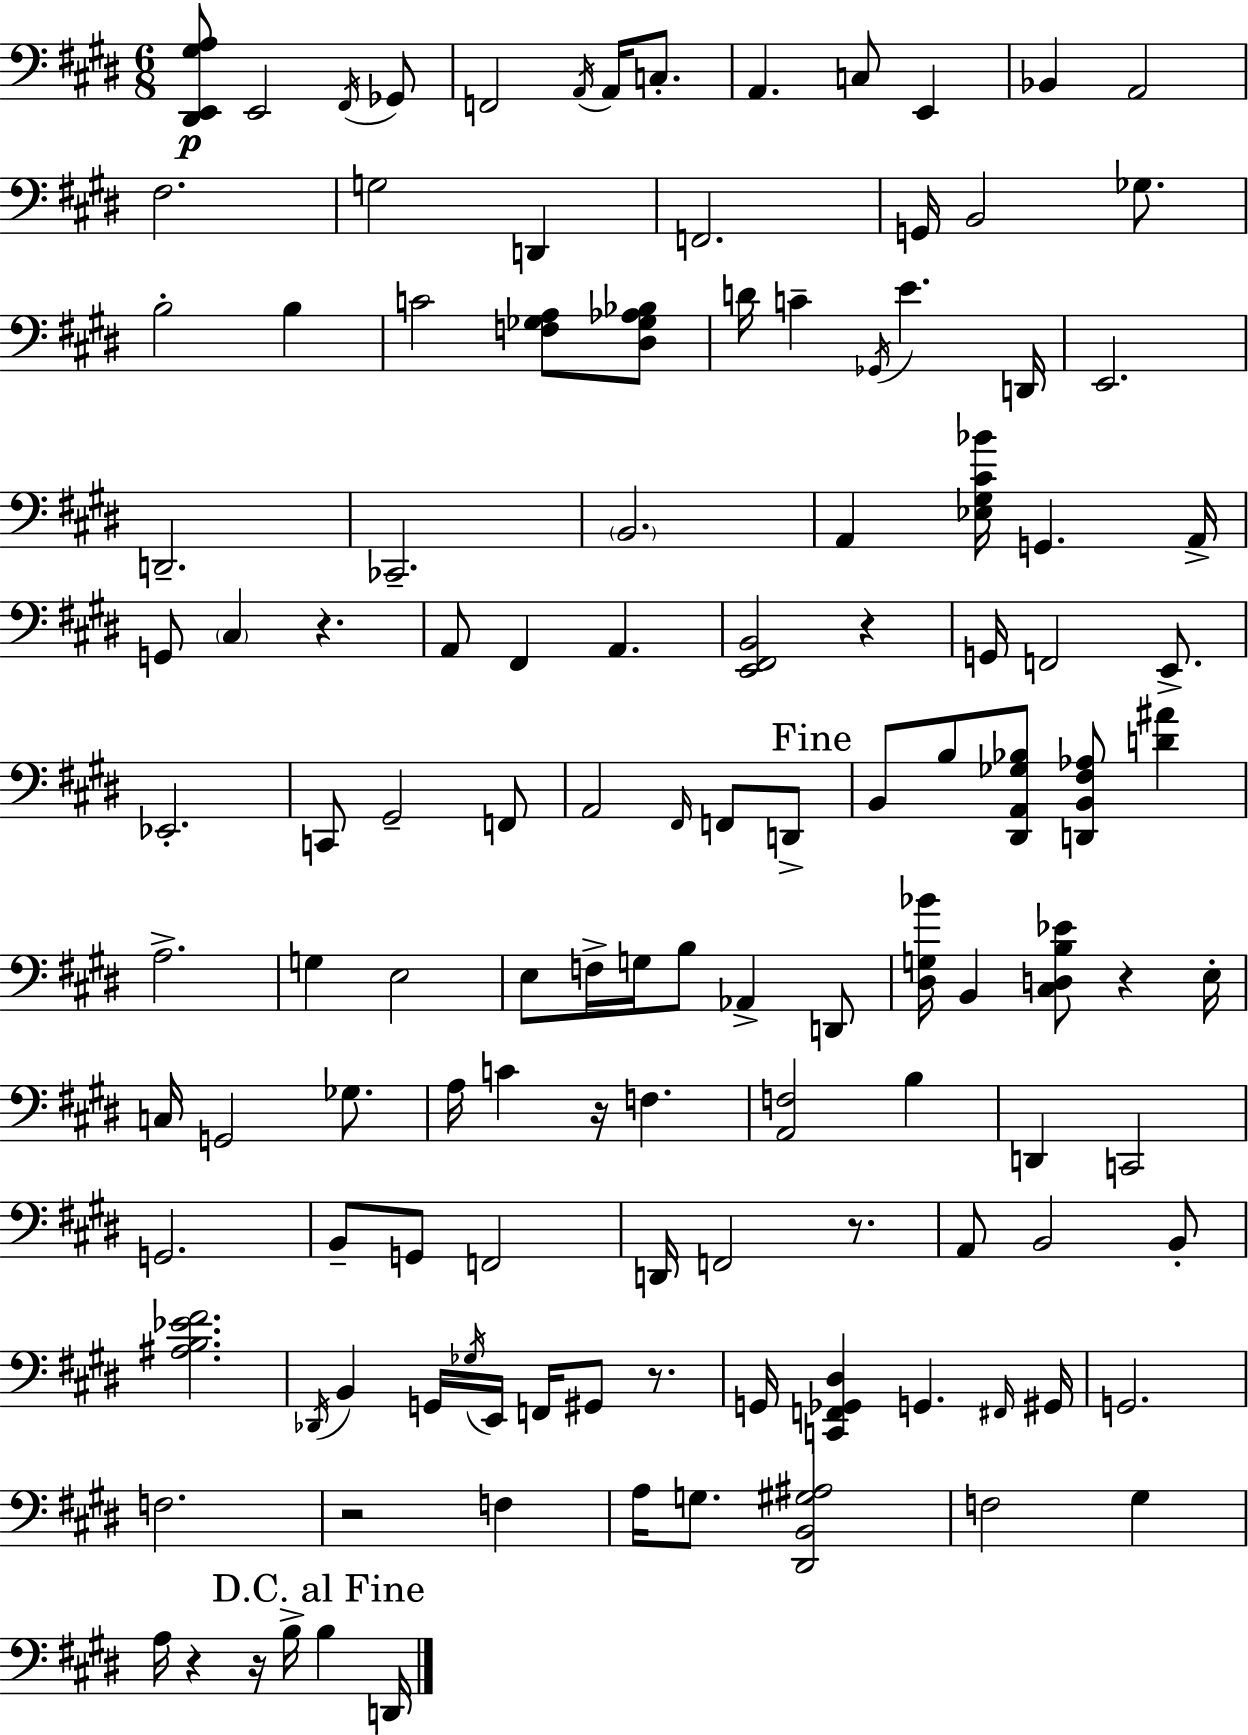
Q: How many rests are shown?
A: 9